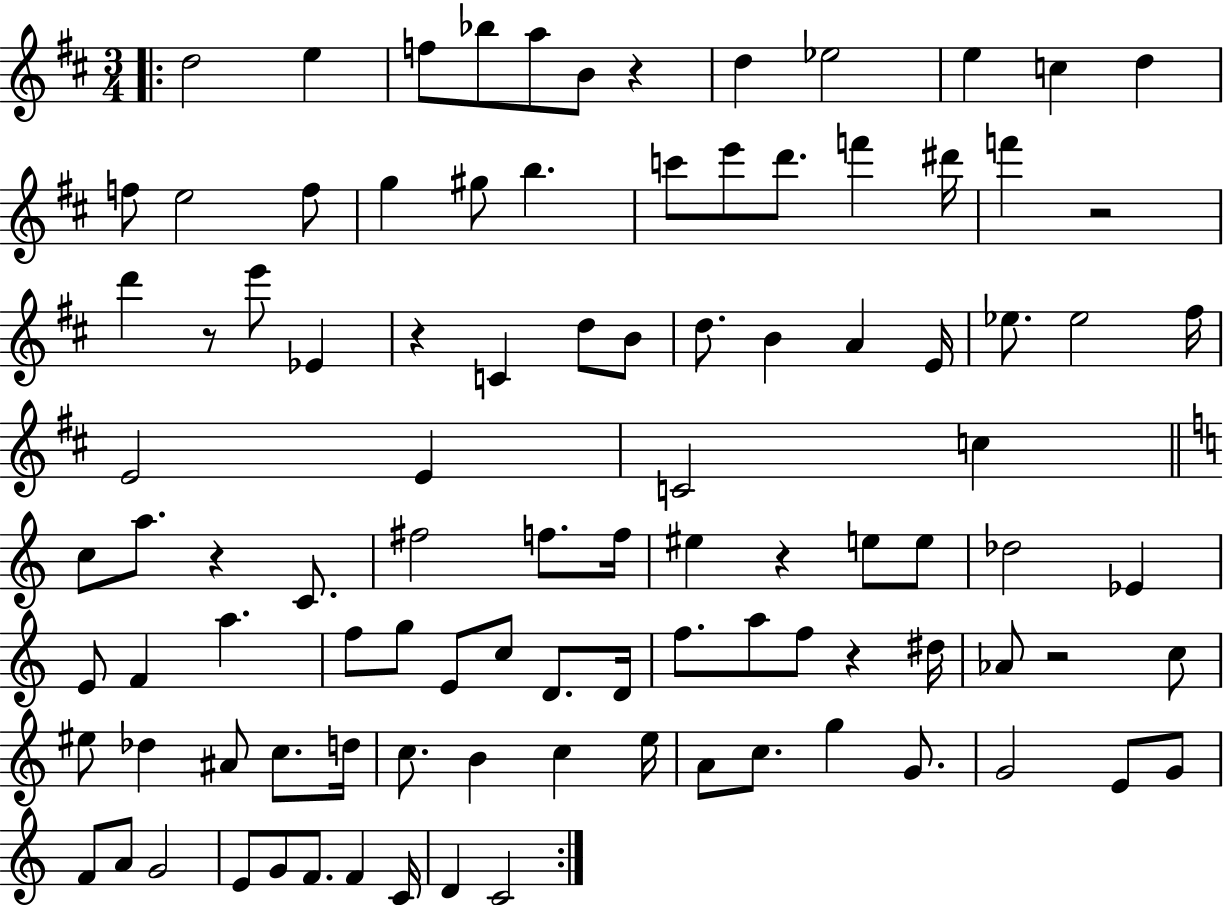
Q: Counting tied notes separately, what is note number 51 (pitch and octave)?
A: Eb4